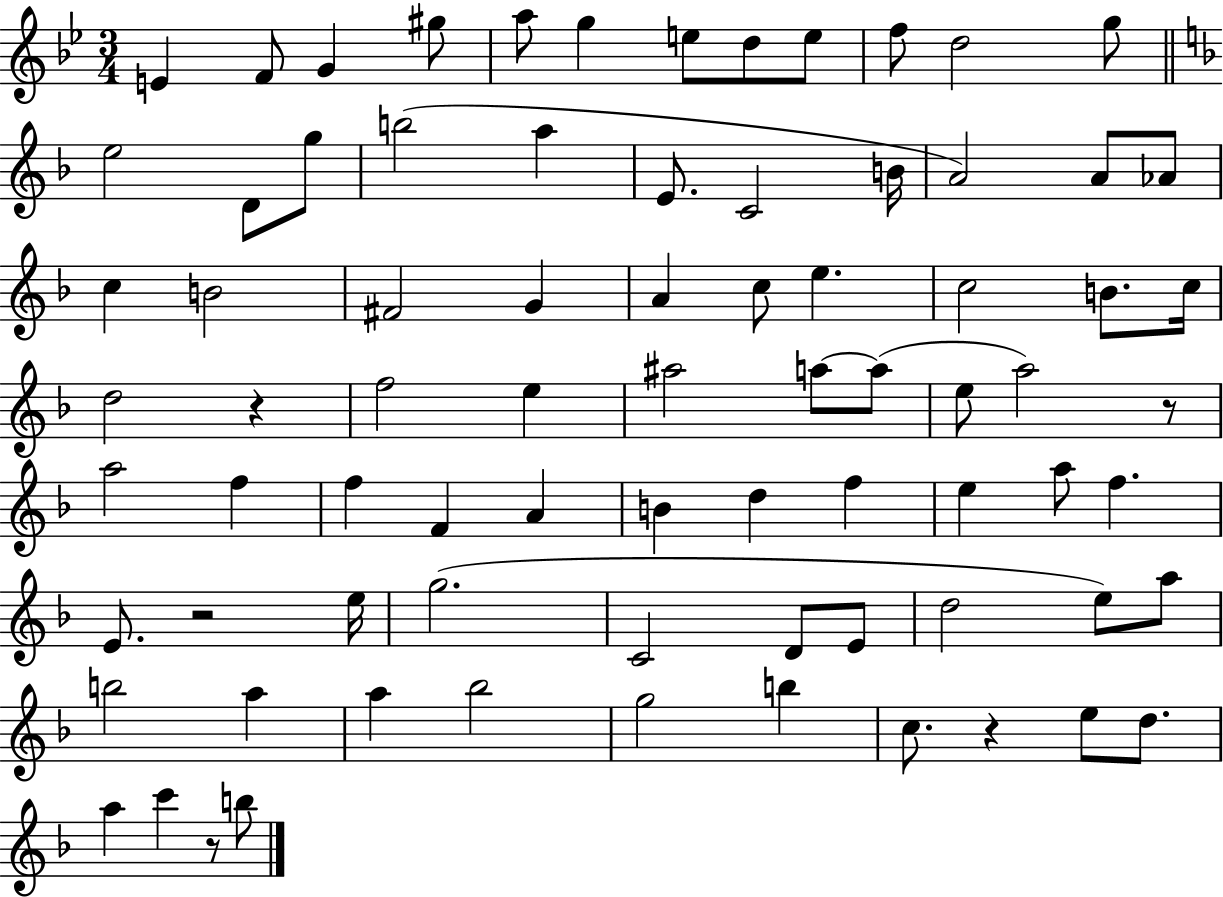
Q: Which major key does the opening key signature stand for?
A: Bb major